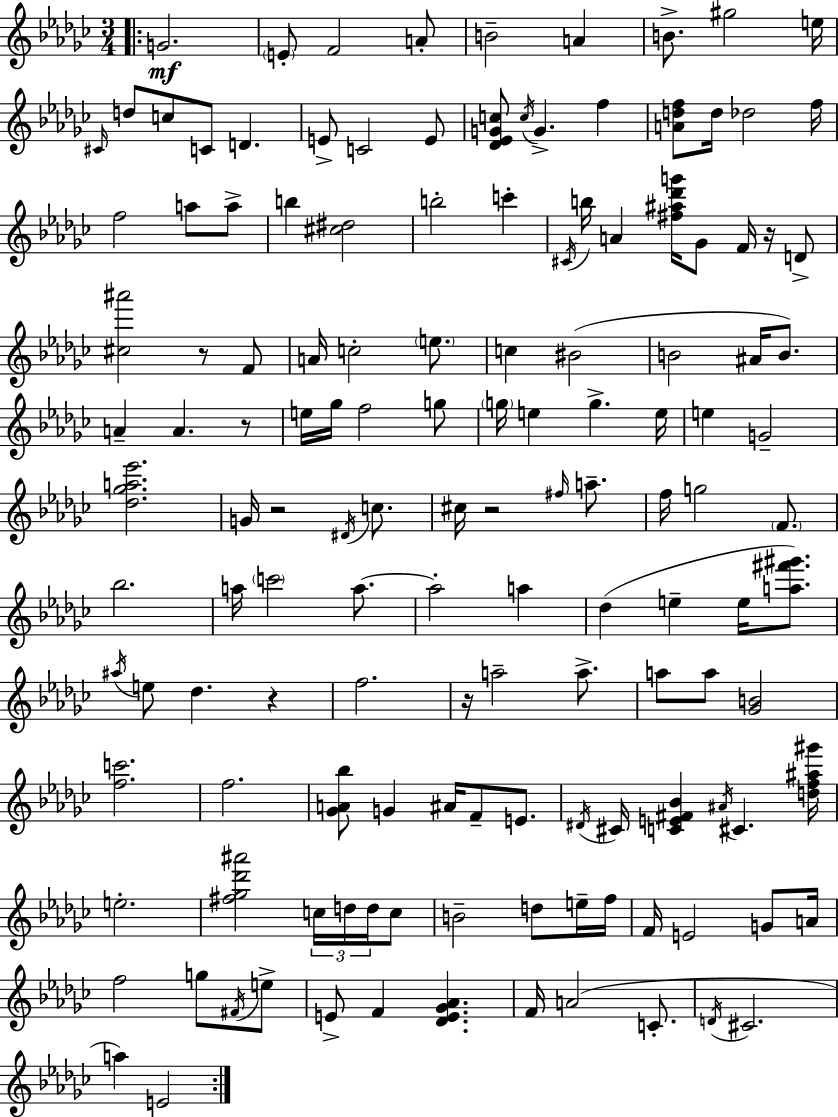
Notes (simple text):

G4/h. E4/e F4/h A4/e B4/h A4/q B4/e. G#5/h E5/s {C#4/s} D5/e C5/e C4/e D4/q. E4/e C4/h E4/e [Db4,Eb4,G4,C5]/e {C5/s} G4/q. F5/q [A4,D5,F5]/e D5/s Db5/h F5/s F5/h A5/e A5/e B5/q [C#5,D#5]/h B5/h C6/q {C#4/s} B5/s A4/q [F#5,A#5,Db6,G6]/s Gb4/e F4/s R/s D4/e [C#5,A#6]/h R/e F4/e A4/s C5/h E5/e. C5/q B#4/h B4/h A#4/s B4/e. A4/q A4/q. R/e E5/s Gb5/s F5/h G5/e G5/s E5/q G5/q. E5/s E5/q G4/h [Db5,Gb5,A5,Eb6]/h. G4/s R/h {D#4/s} C5/e. C#5/s R/h {F#5/s} A5/e. F5/s G5/h F4/e. Bb5/h. A5/s C6/h A5/e. A5/h A5/q Db5/q E5/q E5/s [A5,F#6,G#6]/e. {A#5/s} E5/e Db5/q. R/q F5/h. R/s A5/h A5/e. A5/e A5/e [Gb4,B4]/h [F5,C6]/h. F5/h. [Gb4,A4,Bb5]/e G4/q A#4/s F4/e E4/e. {D#4/s} C#4/s [C4,E4,F#4,Bb4]/q {A#4/s} C#4/q. [D5,F5,A#5,G#6]/s E5/h. [F#5,Gb5,Db6,A#6]/h 3(C5/s D5/s D5/s) C5/e B4/h D5/e E5/s F5/s F4/s E4/h G4/e A4/s F5/h G5/e {F#4/s} E5/e E4/e F4/q [Db4,E4,Gb4,Ab4]/q. F4/s A4/h C4/e. {D4/s} C#4/h. A5/q E4/h